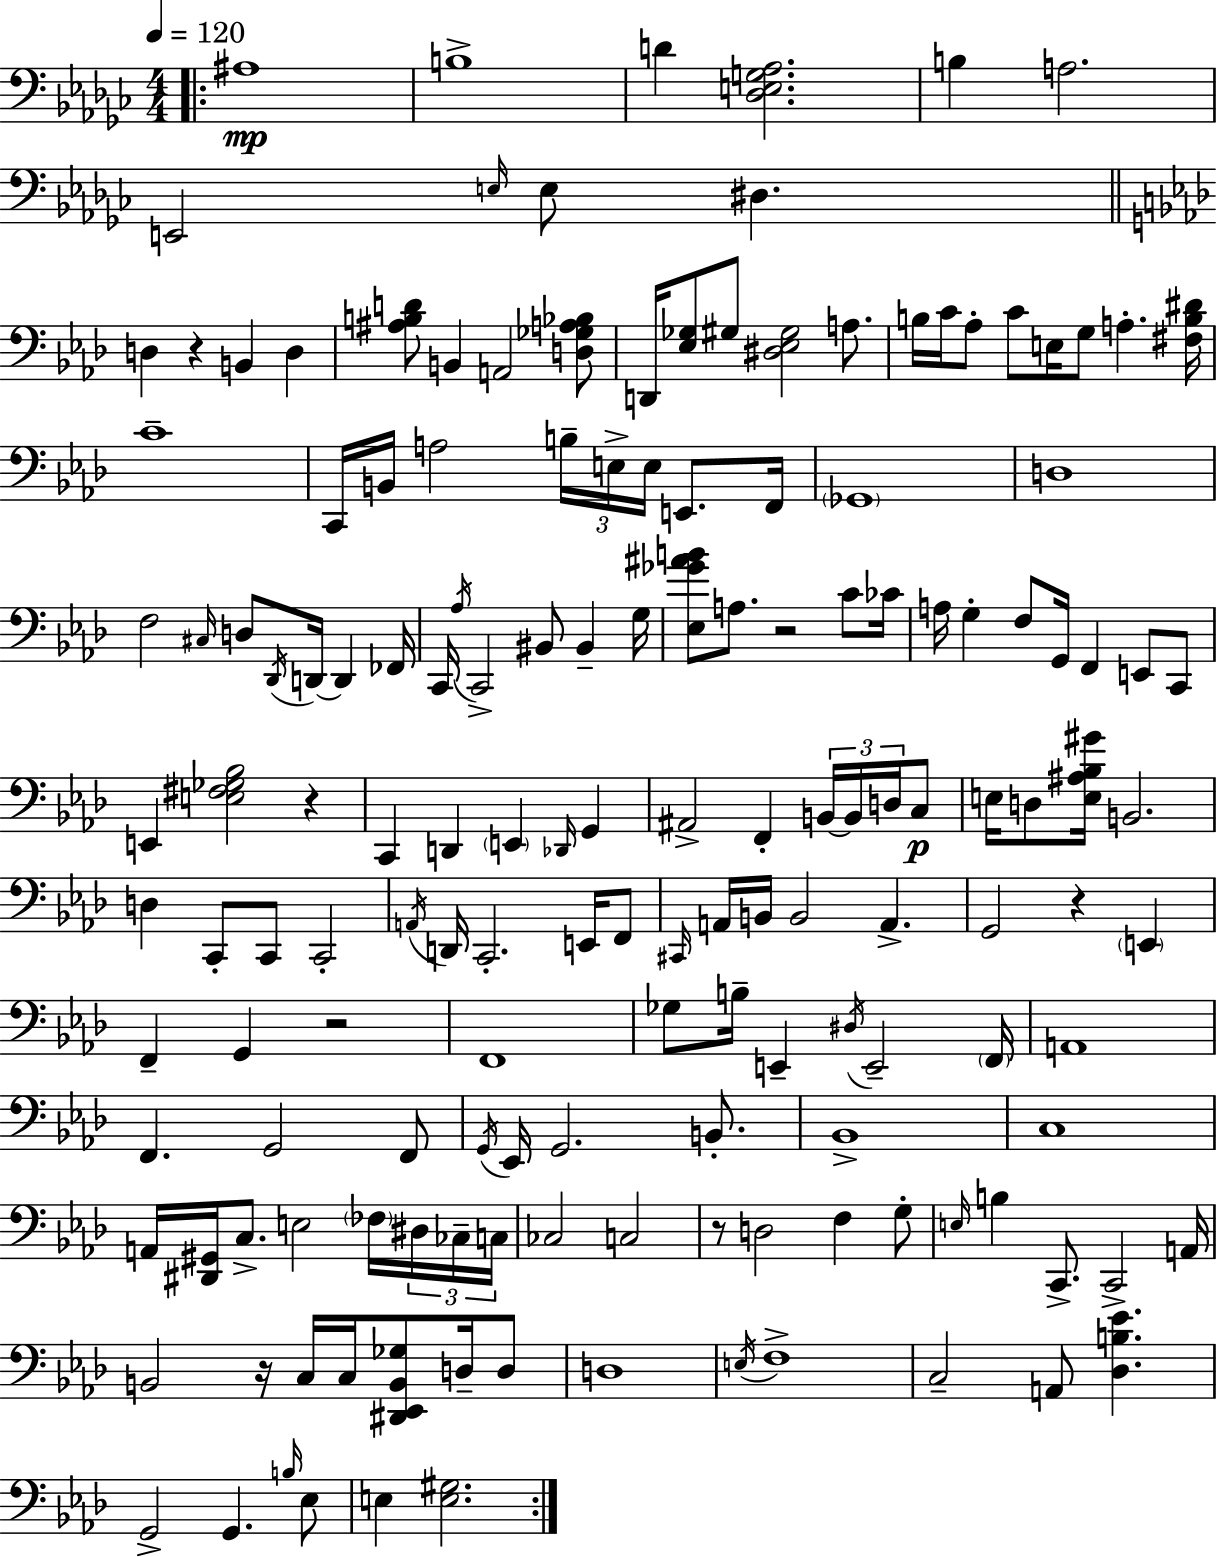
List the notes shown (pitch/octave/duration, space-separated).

A#3/w B3/w D4/q [Db3,E3,G3,Ab3]/h. B3/q A3/h. E2/h {E3/s} E3/e D#3/q. D3/q R/q B2/q D3/q [A#3,B3,D4]/e B2/q A2/h [D3,Gb3,A3,Bb3]/e D2/s [Eb3,Gb3]/e G#3/e [D#3,Eb3,G#3]/h A3/e. B3/s C4/s Ab3/e C4/e E3/s G3/e A3/q. [F#3,B3,D#4]/s C4/w C2/s B2/s A3/h 3(B3/s E3/s E3/s) E2/e. F2/s Gb2/w D3/w F3/h {C#3/s} D3/e {Db2/s} D2/s D2/q Fb2/s C2/s {Ab3/s} C2/h B#2/e B#2/q G3/s [Eb3,Gb4,A#4,B4]/e A3/e. R/h C4/e Cb4/s A3/s G3/q F3/e G2/s F2/q E2/e C2/e E2/q [E3,F#3,Gb3,Bb3]/h R/q C2/q D2/q E2/q {Db2/s} G2/q A#2/h F2/q 3(B2/s B2/s D3/s) C3/e E3/s D3/e [E3,A#3,Bb3,G#4]/s B2/h. D3/q C2/e C2/e C2/h {A2/s} D2/s C2/h. E2/s F2/e {C#2/s} A2/s B2/s B2/h A2/q. G2/h R/q E2/q F2/q G2/q R/h F2/w Gb3/e B3/s E2/q {D#3/s} E2/h F2/s A2/w F2/q. G2/h F2/e {G2/s} Eb2/s G2/h. B2/e. Bb2/w C3/w A2/s [D#2,G#2]/s C3/e. E3/h Fb3/s 3(D#3/s Cb3/s C3/s) Cb3/h C3/h R/e D3/h F3/q G3/e {E3/s} B3/q C2/e. C2/h A2/s B2/h R/s C3/s C3/s [D#2,Eb2,B2,Gb3]/e D3/s D3/e D3/w {E3/s} F3/w C3/h A2/e [Db3,B3,Eb4]/q. G2/h G2/q. {B3/s} Eb3/e E3/q [E3,G#3]/h.